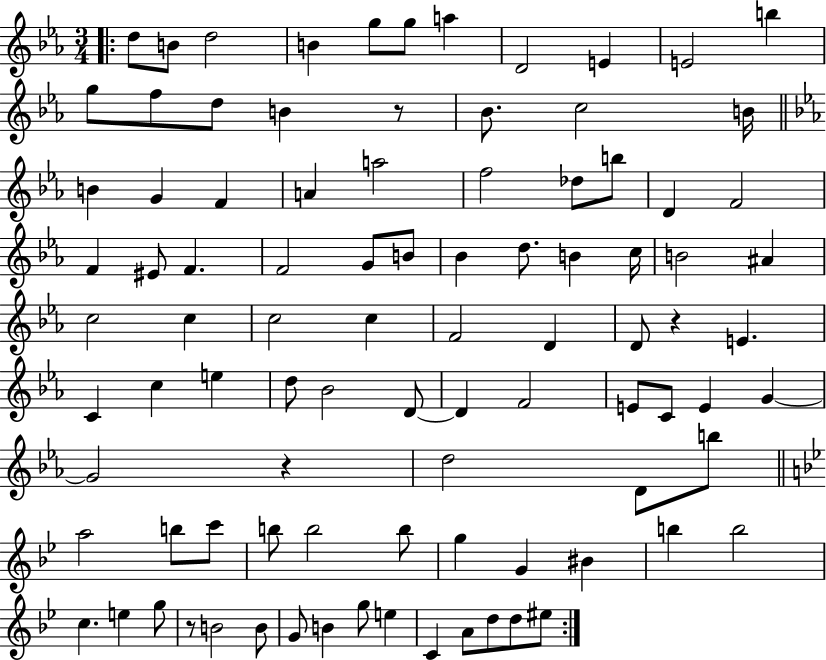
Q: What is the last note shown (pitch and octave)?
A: E#5